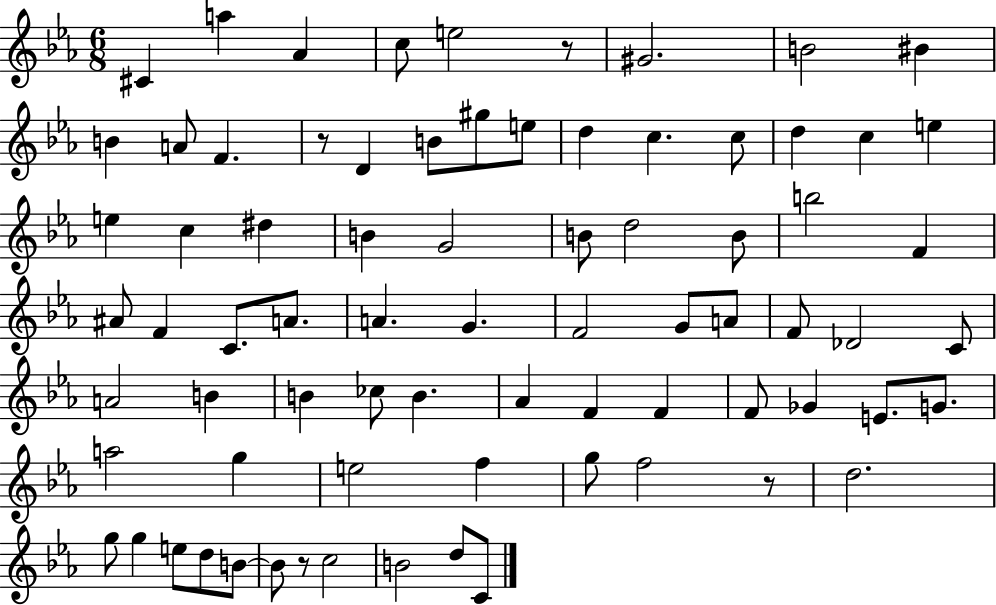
X:1
T:
M:6/8
L:1/8
K:Eb
^C2 =a2 _A2 | c =e4 z | ^G6 | =B4 ^B2 |
=B2 =A F3 | z D2 =B ^g =e | d2 c3 c | d2 c2 =e2 |
=e2 c2 ^d2 | =B2 G4 | =B d4 =B | =b4 F2 |
^A F2 C3/2 =A3/2 | =A3 G3 | F4 G =A | F _D4 C |
=A4 =B2 | =B2 _c =B3 | A2 F2 F2 | F _G2 =E3/2 =G3/2 |
=a4 g2 | =e4 f2 | g f4 z | d6 |
g g2 =e d =B- | =B z c4 | =B4 d C |]